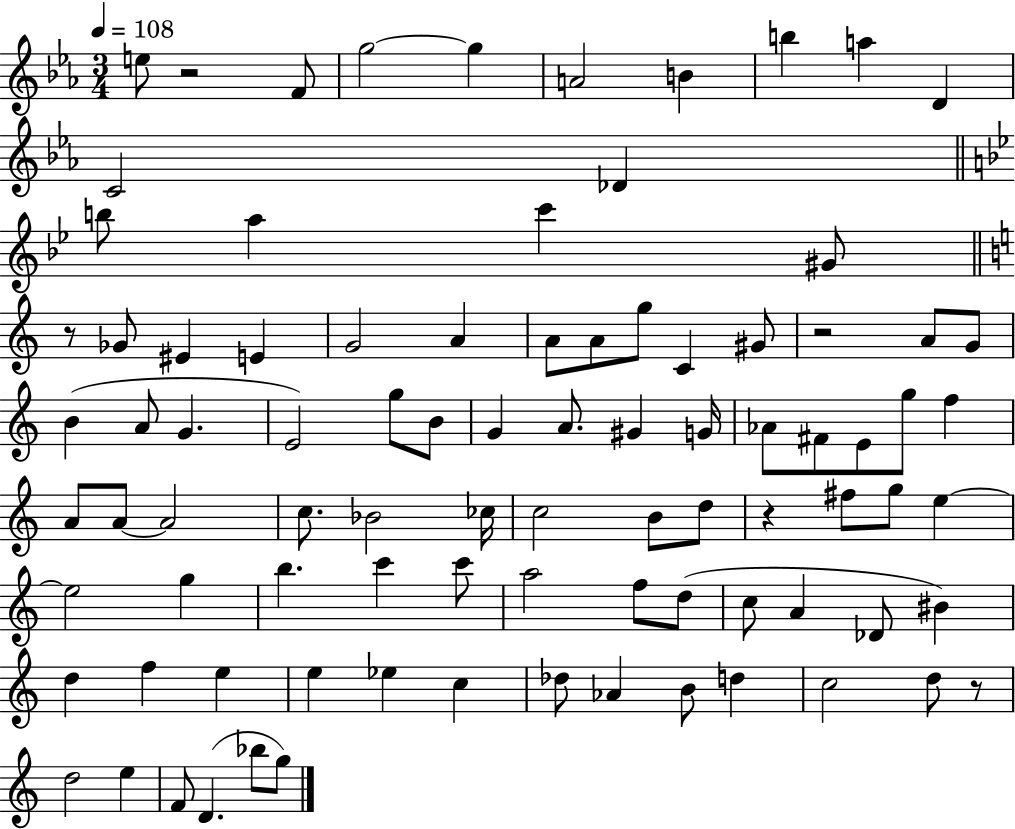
E5/e R/h F4/e G5/h G5/q A4/h B4/q B5/q A5/q D4/q C4/h Db4/q B5/e A5/q C6/q G#4/e R/e Gb4/e E#4/q E4/q G4/h A4/q A4/e A4/e G5/e C4/q G#4/e R/h A4/e G4/e B4/q A4/e G4/q. E4/h G5/e B4/e G4/q A4/e. G#4/q G4/s Ab4/e F#4/e E4/e G5/e F5/q A4/e A4/e A4/h C5/e. Bb4/h Cb5/s C5/h B4/e D5/e R/q F#5/e G5/e E5/q E5/h G5/q B5/q. C6/q C6/e A5/h F5/e D5/e C5/e A4/q Db4/e B#4/q D5/q F5/q E5/q E5/q Eb5/q C5/q Db5/e Ab4/q B4/e D5/q C5/h D5/e R/e D5/h E5/q F4/e D4/q. Bb5/e G5/e